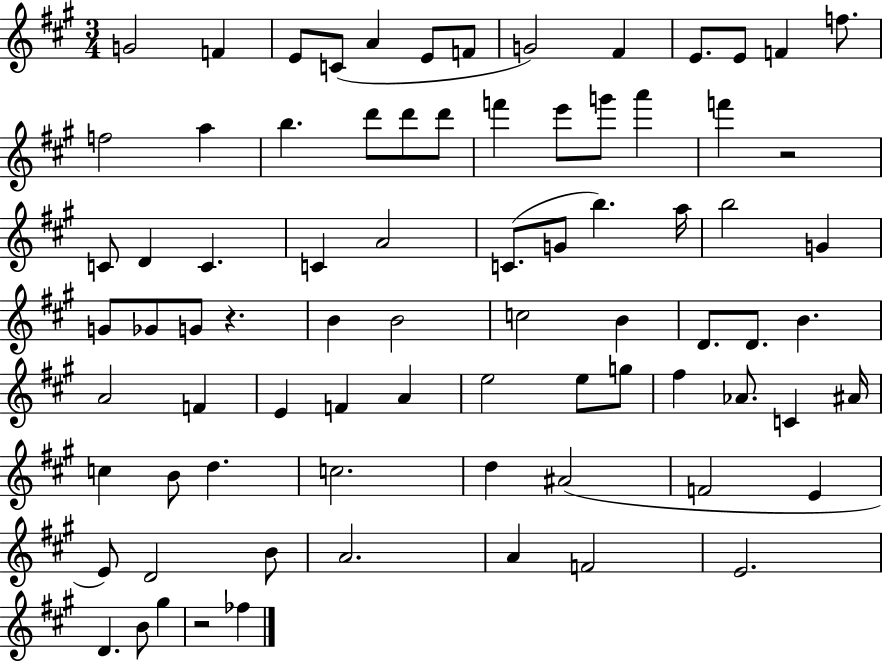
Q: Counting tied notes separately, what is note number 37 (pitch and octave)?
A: Gb4